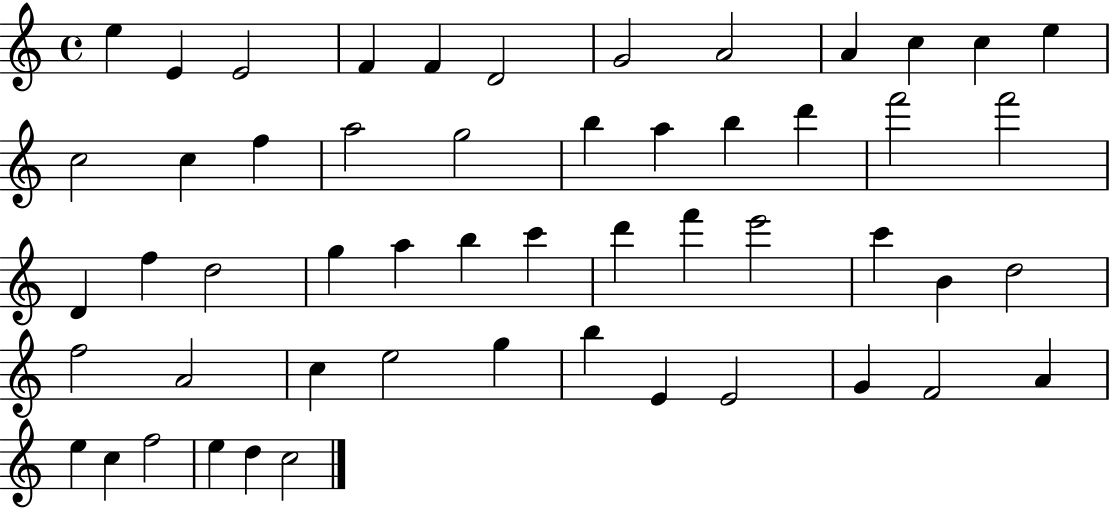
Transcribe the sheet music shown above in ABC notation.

X:1
T:
M:C
L:1/8
K:C
e2 E2 E4 | F2 F2 D4 | G4 A4 | A2 c2 c2 e2 |
c4 c2 f2 | a4 g4 | b2 a2 b2 d'2 | f'4 f'4 |
D2 f2 d4 | g2 a2 b2 c'2 | d'2 f'2 e'4 | c'2 B2 d4 |
f4 A4 | c2 e4 g2 | b2 E2 E4 | G2 F4 A2 |
e2 c2 f4 | e2 d2 c4 |]